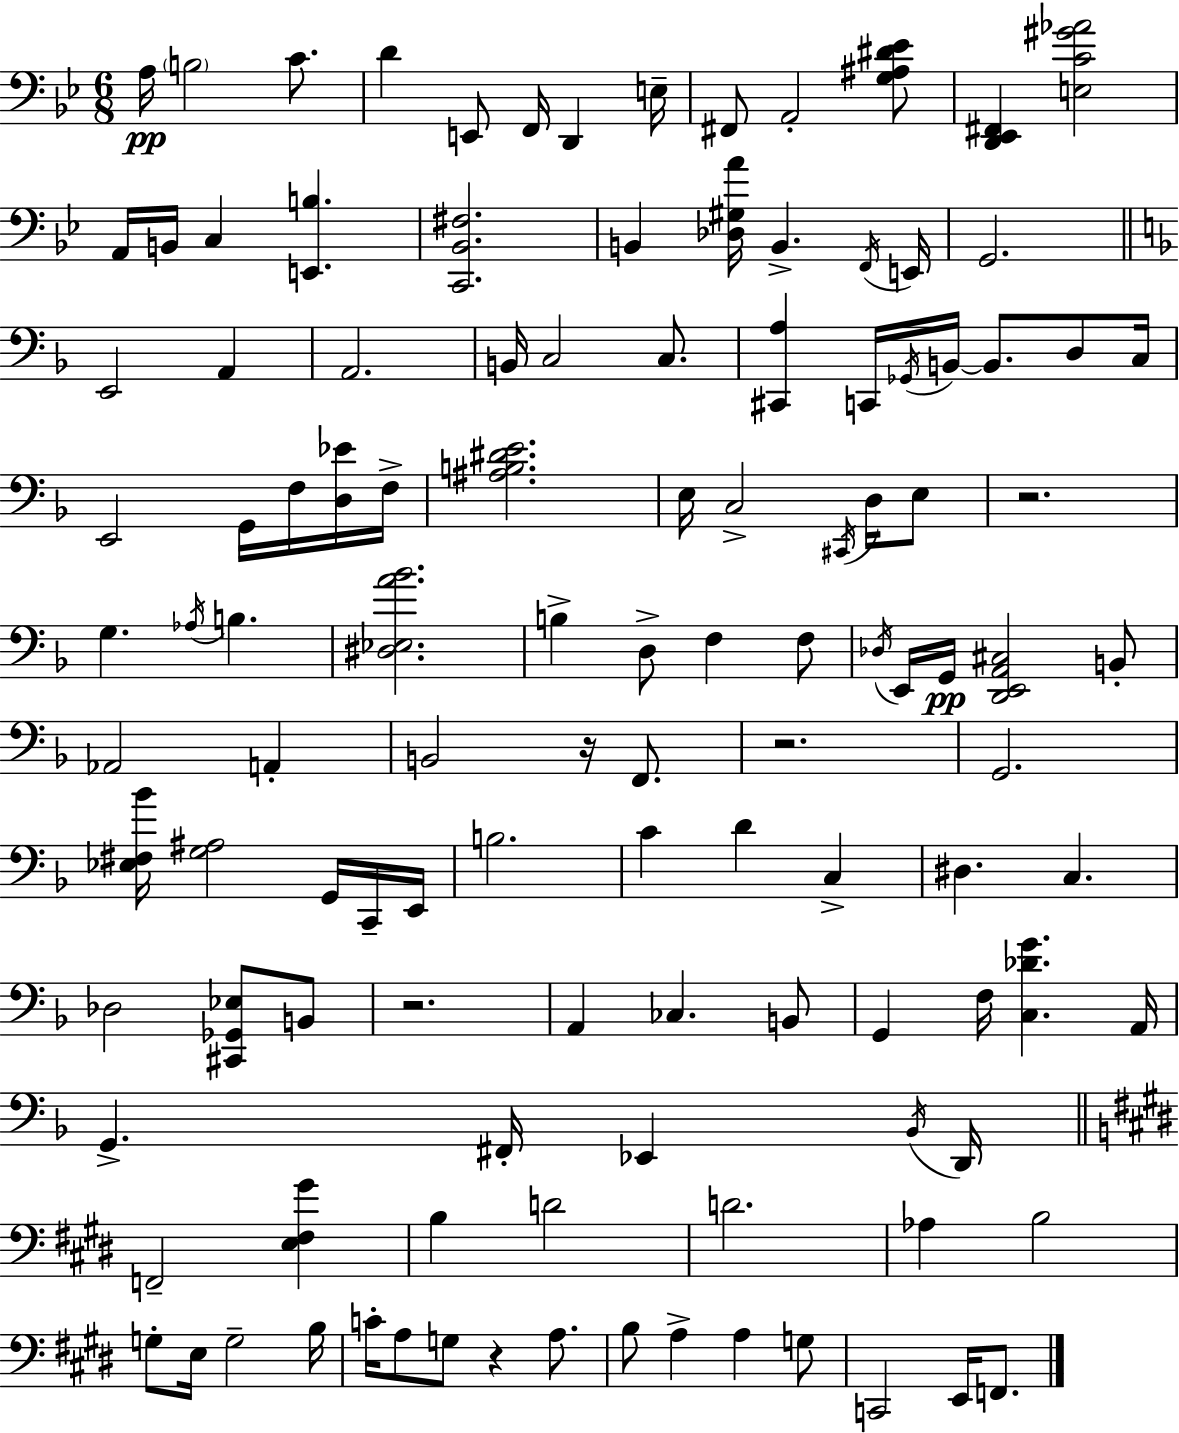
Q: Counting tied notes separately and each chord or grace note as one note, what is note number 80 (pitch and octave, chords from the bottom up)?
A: B2